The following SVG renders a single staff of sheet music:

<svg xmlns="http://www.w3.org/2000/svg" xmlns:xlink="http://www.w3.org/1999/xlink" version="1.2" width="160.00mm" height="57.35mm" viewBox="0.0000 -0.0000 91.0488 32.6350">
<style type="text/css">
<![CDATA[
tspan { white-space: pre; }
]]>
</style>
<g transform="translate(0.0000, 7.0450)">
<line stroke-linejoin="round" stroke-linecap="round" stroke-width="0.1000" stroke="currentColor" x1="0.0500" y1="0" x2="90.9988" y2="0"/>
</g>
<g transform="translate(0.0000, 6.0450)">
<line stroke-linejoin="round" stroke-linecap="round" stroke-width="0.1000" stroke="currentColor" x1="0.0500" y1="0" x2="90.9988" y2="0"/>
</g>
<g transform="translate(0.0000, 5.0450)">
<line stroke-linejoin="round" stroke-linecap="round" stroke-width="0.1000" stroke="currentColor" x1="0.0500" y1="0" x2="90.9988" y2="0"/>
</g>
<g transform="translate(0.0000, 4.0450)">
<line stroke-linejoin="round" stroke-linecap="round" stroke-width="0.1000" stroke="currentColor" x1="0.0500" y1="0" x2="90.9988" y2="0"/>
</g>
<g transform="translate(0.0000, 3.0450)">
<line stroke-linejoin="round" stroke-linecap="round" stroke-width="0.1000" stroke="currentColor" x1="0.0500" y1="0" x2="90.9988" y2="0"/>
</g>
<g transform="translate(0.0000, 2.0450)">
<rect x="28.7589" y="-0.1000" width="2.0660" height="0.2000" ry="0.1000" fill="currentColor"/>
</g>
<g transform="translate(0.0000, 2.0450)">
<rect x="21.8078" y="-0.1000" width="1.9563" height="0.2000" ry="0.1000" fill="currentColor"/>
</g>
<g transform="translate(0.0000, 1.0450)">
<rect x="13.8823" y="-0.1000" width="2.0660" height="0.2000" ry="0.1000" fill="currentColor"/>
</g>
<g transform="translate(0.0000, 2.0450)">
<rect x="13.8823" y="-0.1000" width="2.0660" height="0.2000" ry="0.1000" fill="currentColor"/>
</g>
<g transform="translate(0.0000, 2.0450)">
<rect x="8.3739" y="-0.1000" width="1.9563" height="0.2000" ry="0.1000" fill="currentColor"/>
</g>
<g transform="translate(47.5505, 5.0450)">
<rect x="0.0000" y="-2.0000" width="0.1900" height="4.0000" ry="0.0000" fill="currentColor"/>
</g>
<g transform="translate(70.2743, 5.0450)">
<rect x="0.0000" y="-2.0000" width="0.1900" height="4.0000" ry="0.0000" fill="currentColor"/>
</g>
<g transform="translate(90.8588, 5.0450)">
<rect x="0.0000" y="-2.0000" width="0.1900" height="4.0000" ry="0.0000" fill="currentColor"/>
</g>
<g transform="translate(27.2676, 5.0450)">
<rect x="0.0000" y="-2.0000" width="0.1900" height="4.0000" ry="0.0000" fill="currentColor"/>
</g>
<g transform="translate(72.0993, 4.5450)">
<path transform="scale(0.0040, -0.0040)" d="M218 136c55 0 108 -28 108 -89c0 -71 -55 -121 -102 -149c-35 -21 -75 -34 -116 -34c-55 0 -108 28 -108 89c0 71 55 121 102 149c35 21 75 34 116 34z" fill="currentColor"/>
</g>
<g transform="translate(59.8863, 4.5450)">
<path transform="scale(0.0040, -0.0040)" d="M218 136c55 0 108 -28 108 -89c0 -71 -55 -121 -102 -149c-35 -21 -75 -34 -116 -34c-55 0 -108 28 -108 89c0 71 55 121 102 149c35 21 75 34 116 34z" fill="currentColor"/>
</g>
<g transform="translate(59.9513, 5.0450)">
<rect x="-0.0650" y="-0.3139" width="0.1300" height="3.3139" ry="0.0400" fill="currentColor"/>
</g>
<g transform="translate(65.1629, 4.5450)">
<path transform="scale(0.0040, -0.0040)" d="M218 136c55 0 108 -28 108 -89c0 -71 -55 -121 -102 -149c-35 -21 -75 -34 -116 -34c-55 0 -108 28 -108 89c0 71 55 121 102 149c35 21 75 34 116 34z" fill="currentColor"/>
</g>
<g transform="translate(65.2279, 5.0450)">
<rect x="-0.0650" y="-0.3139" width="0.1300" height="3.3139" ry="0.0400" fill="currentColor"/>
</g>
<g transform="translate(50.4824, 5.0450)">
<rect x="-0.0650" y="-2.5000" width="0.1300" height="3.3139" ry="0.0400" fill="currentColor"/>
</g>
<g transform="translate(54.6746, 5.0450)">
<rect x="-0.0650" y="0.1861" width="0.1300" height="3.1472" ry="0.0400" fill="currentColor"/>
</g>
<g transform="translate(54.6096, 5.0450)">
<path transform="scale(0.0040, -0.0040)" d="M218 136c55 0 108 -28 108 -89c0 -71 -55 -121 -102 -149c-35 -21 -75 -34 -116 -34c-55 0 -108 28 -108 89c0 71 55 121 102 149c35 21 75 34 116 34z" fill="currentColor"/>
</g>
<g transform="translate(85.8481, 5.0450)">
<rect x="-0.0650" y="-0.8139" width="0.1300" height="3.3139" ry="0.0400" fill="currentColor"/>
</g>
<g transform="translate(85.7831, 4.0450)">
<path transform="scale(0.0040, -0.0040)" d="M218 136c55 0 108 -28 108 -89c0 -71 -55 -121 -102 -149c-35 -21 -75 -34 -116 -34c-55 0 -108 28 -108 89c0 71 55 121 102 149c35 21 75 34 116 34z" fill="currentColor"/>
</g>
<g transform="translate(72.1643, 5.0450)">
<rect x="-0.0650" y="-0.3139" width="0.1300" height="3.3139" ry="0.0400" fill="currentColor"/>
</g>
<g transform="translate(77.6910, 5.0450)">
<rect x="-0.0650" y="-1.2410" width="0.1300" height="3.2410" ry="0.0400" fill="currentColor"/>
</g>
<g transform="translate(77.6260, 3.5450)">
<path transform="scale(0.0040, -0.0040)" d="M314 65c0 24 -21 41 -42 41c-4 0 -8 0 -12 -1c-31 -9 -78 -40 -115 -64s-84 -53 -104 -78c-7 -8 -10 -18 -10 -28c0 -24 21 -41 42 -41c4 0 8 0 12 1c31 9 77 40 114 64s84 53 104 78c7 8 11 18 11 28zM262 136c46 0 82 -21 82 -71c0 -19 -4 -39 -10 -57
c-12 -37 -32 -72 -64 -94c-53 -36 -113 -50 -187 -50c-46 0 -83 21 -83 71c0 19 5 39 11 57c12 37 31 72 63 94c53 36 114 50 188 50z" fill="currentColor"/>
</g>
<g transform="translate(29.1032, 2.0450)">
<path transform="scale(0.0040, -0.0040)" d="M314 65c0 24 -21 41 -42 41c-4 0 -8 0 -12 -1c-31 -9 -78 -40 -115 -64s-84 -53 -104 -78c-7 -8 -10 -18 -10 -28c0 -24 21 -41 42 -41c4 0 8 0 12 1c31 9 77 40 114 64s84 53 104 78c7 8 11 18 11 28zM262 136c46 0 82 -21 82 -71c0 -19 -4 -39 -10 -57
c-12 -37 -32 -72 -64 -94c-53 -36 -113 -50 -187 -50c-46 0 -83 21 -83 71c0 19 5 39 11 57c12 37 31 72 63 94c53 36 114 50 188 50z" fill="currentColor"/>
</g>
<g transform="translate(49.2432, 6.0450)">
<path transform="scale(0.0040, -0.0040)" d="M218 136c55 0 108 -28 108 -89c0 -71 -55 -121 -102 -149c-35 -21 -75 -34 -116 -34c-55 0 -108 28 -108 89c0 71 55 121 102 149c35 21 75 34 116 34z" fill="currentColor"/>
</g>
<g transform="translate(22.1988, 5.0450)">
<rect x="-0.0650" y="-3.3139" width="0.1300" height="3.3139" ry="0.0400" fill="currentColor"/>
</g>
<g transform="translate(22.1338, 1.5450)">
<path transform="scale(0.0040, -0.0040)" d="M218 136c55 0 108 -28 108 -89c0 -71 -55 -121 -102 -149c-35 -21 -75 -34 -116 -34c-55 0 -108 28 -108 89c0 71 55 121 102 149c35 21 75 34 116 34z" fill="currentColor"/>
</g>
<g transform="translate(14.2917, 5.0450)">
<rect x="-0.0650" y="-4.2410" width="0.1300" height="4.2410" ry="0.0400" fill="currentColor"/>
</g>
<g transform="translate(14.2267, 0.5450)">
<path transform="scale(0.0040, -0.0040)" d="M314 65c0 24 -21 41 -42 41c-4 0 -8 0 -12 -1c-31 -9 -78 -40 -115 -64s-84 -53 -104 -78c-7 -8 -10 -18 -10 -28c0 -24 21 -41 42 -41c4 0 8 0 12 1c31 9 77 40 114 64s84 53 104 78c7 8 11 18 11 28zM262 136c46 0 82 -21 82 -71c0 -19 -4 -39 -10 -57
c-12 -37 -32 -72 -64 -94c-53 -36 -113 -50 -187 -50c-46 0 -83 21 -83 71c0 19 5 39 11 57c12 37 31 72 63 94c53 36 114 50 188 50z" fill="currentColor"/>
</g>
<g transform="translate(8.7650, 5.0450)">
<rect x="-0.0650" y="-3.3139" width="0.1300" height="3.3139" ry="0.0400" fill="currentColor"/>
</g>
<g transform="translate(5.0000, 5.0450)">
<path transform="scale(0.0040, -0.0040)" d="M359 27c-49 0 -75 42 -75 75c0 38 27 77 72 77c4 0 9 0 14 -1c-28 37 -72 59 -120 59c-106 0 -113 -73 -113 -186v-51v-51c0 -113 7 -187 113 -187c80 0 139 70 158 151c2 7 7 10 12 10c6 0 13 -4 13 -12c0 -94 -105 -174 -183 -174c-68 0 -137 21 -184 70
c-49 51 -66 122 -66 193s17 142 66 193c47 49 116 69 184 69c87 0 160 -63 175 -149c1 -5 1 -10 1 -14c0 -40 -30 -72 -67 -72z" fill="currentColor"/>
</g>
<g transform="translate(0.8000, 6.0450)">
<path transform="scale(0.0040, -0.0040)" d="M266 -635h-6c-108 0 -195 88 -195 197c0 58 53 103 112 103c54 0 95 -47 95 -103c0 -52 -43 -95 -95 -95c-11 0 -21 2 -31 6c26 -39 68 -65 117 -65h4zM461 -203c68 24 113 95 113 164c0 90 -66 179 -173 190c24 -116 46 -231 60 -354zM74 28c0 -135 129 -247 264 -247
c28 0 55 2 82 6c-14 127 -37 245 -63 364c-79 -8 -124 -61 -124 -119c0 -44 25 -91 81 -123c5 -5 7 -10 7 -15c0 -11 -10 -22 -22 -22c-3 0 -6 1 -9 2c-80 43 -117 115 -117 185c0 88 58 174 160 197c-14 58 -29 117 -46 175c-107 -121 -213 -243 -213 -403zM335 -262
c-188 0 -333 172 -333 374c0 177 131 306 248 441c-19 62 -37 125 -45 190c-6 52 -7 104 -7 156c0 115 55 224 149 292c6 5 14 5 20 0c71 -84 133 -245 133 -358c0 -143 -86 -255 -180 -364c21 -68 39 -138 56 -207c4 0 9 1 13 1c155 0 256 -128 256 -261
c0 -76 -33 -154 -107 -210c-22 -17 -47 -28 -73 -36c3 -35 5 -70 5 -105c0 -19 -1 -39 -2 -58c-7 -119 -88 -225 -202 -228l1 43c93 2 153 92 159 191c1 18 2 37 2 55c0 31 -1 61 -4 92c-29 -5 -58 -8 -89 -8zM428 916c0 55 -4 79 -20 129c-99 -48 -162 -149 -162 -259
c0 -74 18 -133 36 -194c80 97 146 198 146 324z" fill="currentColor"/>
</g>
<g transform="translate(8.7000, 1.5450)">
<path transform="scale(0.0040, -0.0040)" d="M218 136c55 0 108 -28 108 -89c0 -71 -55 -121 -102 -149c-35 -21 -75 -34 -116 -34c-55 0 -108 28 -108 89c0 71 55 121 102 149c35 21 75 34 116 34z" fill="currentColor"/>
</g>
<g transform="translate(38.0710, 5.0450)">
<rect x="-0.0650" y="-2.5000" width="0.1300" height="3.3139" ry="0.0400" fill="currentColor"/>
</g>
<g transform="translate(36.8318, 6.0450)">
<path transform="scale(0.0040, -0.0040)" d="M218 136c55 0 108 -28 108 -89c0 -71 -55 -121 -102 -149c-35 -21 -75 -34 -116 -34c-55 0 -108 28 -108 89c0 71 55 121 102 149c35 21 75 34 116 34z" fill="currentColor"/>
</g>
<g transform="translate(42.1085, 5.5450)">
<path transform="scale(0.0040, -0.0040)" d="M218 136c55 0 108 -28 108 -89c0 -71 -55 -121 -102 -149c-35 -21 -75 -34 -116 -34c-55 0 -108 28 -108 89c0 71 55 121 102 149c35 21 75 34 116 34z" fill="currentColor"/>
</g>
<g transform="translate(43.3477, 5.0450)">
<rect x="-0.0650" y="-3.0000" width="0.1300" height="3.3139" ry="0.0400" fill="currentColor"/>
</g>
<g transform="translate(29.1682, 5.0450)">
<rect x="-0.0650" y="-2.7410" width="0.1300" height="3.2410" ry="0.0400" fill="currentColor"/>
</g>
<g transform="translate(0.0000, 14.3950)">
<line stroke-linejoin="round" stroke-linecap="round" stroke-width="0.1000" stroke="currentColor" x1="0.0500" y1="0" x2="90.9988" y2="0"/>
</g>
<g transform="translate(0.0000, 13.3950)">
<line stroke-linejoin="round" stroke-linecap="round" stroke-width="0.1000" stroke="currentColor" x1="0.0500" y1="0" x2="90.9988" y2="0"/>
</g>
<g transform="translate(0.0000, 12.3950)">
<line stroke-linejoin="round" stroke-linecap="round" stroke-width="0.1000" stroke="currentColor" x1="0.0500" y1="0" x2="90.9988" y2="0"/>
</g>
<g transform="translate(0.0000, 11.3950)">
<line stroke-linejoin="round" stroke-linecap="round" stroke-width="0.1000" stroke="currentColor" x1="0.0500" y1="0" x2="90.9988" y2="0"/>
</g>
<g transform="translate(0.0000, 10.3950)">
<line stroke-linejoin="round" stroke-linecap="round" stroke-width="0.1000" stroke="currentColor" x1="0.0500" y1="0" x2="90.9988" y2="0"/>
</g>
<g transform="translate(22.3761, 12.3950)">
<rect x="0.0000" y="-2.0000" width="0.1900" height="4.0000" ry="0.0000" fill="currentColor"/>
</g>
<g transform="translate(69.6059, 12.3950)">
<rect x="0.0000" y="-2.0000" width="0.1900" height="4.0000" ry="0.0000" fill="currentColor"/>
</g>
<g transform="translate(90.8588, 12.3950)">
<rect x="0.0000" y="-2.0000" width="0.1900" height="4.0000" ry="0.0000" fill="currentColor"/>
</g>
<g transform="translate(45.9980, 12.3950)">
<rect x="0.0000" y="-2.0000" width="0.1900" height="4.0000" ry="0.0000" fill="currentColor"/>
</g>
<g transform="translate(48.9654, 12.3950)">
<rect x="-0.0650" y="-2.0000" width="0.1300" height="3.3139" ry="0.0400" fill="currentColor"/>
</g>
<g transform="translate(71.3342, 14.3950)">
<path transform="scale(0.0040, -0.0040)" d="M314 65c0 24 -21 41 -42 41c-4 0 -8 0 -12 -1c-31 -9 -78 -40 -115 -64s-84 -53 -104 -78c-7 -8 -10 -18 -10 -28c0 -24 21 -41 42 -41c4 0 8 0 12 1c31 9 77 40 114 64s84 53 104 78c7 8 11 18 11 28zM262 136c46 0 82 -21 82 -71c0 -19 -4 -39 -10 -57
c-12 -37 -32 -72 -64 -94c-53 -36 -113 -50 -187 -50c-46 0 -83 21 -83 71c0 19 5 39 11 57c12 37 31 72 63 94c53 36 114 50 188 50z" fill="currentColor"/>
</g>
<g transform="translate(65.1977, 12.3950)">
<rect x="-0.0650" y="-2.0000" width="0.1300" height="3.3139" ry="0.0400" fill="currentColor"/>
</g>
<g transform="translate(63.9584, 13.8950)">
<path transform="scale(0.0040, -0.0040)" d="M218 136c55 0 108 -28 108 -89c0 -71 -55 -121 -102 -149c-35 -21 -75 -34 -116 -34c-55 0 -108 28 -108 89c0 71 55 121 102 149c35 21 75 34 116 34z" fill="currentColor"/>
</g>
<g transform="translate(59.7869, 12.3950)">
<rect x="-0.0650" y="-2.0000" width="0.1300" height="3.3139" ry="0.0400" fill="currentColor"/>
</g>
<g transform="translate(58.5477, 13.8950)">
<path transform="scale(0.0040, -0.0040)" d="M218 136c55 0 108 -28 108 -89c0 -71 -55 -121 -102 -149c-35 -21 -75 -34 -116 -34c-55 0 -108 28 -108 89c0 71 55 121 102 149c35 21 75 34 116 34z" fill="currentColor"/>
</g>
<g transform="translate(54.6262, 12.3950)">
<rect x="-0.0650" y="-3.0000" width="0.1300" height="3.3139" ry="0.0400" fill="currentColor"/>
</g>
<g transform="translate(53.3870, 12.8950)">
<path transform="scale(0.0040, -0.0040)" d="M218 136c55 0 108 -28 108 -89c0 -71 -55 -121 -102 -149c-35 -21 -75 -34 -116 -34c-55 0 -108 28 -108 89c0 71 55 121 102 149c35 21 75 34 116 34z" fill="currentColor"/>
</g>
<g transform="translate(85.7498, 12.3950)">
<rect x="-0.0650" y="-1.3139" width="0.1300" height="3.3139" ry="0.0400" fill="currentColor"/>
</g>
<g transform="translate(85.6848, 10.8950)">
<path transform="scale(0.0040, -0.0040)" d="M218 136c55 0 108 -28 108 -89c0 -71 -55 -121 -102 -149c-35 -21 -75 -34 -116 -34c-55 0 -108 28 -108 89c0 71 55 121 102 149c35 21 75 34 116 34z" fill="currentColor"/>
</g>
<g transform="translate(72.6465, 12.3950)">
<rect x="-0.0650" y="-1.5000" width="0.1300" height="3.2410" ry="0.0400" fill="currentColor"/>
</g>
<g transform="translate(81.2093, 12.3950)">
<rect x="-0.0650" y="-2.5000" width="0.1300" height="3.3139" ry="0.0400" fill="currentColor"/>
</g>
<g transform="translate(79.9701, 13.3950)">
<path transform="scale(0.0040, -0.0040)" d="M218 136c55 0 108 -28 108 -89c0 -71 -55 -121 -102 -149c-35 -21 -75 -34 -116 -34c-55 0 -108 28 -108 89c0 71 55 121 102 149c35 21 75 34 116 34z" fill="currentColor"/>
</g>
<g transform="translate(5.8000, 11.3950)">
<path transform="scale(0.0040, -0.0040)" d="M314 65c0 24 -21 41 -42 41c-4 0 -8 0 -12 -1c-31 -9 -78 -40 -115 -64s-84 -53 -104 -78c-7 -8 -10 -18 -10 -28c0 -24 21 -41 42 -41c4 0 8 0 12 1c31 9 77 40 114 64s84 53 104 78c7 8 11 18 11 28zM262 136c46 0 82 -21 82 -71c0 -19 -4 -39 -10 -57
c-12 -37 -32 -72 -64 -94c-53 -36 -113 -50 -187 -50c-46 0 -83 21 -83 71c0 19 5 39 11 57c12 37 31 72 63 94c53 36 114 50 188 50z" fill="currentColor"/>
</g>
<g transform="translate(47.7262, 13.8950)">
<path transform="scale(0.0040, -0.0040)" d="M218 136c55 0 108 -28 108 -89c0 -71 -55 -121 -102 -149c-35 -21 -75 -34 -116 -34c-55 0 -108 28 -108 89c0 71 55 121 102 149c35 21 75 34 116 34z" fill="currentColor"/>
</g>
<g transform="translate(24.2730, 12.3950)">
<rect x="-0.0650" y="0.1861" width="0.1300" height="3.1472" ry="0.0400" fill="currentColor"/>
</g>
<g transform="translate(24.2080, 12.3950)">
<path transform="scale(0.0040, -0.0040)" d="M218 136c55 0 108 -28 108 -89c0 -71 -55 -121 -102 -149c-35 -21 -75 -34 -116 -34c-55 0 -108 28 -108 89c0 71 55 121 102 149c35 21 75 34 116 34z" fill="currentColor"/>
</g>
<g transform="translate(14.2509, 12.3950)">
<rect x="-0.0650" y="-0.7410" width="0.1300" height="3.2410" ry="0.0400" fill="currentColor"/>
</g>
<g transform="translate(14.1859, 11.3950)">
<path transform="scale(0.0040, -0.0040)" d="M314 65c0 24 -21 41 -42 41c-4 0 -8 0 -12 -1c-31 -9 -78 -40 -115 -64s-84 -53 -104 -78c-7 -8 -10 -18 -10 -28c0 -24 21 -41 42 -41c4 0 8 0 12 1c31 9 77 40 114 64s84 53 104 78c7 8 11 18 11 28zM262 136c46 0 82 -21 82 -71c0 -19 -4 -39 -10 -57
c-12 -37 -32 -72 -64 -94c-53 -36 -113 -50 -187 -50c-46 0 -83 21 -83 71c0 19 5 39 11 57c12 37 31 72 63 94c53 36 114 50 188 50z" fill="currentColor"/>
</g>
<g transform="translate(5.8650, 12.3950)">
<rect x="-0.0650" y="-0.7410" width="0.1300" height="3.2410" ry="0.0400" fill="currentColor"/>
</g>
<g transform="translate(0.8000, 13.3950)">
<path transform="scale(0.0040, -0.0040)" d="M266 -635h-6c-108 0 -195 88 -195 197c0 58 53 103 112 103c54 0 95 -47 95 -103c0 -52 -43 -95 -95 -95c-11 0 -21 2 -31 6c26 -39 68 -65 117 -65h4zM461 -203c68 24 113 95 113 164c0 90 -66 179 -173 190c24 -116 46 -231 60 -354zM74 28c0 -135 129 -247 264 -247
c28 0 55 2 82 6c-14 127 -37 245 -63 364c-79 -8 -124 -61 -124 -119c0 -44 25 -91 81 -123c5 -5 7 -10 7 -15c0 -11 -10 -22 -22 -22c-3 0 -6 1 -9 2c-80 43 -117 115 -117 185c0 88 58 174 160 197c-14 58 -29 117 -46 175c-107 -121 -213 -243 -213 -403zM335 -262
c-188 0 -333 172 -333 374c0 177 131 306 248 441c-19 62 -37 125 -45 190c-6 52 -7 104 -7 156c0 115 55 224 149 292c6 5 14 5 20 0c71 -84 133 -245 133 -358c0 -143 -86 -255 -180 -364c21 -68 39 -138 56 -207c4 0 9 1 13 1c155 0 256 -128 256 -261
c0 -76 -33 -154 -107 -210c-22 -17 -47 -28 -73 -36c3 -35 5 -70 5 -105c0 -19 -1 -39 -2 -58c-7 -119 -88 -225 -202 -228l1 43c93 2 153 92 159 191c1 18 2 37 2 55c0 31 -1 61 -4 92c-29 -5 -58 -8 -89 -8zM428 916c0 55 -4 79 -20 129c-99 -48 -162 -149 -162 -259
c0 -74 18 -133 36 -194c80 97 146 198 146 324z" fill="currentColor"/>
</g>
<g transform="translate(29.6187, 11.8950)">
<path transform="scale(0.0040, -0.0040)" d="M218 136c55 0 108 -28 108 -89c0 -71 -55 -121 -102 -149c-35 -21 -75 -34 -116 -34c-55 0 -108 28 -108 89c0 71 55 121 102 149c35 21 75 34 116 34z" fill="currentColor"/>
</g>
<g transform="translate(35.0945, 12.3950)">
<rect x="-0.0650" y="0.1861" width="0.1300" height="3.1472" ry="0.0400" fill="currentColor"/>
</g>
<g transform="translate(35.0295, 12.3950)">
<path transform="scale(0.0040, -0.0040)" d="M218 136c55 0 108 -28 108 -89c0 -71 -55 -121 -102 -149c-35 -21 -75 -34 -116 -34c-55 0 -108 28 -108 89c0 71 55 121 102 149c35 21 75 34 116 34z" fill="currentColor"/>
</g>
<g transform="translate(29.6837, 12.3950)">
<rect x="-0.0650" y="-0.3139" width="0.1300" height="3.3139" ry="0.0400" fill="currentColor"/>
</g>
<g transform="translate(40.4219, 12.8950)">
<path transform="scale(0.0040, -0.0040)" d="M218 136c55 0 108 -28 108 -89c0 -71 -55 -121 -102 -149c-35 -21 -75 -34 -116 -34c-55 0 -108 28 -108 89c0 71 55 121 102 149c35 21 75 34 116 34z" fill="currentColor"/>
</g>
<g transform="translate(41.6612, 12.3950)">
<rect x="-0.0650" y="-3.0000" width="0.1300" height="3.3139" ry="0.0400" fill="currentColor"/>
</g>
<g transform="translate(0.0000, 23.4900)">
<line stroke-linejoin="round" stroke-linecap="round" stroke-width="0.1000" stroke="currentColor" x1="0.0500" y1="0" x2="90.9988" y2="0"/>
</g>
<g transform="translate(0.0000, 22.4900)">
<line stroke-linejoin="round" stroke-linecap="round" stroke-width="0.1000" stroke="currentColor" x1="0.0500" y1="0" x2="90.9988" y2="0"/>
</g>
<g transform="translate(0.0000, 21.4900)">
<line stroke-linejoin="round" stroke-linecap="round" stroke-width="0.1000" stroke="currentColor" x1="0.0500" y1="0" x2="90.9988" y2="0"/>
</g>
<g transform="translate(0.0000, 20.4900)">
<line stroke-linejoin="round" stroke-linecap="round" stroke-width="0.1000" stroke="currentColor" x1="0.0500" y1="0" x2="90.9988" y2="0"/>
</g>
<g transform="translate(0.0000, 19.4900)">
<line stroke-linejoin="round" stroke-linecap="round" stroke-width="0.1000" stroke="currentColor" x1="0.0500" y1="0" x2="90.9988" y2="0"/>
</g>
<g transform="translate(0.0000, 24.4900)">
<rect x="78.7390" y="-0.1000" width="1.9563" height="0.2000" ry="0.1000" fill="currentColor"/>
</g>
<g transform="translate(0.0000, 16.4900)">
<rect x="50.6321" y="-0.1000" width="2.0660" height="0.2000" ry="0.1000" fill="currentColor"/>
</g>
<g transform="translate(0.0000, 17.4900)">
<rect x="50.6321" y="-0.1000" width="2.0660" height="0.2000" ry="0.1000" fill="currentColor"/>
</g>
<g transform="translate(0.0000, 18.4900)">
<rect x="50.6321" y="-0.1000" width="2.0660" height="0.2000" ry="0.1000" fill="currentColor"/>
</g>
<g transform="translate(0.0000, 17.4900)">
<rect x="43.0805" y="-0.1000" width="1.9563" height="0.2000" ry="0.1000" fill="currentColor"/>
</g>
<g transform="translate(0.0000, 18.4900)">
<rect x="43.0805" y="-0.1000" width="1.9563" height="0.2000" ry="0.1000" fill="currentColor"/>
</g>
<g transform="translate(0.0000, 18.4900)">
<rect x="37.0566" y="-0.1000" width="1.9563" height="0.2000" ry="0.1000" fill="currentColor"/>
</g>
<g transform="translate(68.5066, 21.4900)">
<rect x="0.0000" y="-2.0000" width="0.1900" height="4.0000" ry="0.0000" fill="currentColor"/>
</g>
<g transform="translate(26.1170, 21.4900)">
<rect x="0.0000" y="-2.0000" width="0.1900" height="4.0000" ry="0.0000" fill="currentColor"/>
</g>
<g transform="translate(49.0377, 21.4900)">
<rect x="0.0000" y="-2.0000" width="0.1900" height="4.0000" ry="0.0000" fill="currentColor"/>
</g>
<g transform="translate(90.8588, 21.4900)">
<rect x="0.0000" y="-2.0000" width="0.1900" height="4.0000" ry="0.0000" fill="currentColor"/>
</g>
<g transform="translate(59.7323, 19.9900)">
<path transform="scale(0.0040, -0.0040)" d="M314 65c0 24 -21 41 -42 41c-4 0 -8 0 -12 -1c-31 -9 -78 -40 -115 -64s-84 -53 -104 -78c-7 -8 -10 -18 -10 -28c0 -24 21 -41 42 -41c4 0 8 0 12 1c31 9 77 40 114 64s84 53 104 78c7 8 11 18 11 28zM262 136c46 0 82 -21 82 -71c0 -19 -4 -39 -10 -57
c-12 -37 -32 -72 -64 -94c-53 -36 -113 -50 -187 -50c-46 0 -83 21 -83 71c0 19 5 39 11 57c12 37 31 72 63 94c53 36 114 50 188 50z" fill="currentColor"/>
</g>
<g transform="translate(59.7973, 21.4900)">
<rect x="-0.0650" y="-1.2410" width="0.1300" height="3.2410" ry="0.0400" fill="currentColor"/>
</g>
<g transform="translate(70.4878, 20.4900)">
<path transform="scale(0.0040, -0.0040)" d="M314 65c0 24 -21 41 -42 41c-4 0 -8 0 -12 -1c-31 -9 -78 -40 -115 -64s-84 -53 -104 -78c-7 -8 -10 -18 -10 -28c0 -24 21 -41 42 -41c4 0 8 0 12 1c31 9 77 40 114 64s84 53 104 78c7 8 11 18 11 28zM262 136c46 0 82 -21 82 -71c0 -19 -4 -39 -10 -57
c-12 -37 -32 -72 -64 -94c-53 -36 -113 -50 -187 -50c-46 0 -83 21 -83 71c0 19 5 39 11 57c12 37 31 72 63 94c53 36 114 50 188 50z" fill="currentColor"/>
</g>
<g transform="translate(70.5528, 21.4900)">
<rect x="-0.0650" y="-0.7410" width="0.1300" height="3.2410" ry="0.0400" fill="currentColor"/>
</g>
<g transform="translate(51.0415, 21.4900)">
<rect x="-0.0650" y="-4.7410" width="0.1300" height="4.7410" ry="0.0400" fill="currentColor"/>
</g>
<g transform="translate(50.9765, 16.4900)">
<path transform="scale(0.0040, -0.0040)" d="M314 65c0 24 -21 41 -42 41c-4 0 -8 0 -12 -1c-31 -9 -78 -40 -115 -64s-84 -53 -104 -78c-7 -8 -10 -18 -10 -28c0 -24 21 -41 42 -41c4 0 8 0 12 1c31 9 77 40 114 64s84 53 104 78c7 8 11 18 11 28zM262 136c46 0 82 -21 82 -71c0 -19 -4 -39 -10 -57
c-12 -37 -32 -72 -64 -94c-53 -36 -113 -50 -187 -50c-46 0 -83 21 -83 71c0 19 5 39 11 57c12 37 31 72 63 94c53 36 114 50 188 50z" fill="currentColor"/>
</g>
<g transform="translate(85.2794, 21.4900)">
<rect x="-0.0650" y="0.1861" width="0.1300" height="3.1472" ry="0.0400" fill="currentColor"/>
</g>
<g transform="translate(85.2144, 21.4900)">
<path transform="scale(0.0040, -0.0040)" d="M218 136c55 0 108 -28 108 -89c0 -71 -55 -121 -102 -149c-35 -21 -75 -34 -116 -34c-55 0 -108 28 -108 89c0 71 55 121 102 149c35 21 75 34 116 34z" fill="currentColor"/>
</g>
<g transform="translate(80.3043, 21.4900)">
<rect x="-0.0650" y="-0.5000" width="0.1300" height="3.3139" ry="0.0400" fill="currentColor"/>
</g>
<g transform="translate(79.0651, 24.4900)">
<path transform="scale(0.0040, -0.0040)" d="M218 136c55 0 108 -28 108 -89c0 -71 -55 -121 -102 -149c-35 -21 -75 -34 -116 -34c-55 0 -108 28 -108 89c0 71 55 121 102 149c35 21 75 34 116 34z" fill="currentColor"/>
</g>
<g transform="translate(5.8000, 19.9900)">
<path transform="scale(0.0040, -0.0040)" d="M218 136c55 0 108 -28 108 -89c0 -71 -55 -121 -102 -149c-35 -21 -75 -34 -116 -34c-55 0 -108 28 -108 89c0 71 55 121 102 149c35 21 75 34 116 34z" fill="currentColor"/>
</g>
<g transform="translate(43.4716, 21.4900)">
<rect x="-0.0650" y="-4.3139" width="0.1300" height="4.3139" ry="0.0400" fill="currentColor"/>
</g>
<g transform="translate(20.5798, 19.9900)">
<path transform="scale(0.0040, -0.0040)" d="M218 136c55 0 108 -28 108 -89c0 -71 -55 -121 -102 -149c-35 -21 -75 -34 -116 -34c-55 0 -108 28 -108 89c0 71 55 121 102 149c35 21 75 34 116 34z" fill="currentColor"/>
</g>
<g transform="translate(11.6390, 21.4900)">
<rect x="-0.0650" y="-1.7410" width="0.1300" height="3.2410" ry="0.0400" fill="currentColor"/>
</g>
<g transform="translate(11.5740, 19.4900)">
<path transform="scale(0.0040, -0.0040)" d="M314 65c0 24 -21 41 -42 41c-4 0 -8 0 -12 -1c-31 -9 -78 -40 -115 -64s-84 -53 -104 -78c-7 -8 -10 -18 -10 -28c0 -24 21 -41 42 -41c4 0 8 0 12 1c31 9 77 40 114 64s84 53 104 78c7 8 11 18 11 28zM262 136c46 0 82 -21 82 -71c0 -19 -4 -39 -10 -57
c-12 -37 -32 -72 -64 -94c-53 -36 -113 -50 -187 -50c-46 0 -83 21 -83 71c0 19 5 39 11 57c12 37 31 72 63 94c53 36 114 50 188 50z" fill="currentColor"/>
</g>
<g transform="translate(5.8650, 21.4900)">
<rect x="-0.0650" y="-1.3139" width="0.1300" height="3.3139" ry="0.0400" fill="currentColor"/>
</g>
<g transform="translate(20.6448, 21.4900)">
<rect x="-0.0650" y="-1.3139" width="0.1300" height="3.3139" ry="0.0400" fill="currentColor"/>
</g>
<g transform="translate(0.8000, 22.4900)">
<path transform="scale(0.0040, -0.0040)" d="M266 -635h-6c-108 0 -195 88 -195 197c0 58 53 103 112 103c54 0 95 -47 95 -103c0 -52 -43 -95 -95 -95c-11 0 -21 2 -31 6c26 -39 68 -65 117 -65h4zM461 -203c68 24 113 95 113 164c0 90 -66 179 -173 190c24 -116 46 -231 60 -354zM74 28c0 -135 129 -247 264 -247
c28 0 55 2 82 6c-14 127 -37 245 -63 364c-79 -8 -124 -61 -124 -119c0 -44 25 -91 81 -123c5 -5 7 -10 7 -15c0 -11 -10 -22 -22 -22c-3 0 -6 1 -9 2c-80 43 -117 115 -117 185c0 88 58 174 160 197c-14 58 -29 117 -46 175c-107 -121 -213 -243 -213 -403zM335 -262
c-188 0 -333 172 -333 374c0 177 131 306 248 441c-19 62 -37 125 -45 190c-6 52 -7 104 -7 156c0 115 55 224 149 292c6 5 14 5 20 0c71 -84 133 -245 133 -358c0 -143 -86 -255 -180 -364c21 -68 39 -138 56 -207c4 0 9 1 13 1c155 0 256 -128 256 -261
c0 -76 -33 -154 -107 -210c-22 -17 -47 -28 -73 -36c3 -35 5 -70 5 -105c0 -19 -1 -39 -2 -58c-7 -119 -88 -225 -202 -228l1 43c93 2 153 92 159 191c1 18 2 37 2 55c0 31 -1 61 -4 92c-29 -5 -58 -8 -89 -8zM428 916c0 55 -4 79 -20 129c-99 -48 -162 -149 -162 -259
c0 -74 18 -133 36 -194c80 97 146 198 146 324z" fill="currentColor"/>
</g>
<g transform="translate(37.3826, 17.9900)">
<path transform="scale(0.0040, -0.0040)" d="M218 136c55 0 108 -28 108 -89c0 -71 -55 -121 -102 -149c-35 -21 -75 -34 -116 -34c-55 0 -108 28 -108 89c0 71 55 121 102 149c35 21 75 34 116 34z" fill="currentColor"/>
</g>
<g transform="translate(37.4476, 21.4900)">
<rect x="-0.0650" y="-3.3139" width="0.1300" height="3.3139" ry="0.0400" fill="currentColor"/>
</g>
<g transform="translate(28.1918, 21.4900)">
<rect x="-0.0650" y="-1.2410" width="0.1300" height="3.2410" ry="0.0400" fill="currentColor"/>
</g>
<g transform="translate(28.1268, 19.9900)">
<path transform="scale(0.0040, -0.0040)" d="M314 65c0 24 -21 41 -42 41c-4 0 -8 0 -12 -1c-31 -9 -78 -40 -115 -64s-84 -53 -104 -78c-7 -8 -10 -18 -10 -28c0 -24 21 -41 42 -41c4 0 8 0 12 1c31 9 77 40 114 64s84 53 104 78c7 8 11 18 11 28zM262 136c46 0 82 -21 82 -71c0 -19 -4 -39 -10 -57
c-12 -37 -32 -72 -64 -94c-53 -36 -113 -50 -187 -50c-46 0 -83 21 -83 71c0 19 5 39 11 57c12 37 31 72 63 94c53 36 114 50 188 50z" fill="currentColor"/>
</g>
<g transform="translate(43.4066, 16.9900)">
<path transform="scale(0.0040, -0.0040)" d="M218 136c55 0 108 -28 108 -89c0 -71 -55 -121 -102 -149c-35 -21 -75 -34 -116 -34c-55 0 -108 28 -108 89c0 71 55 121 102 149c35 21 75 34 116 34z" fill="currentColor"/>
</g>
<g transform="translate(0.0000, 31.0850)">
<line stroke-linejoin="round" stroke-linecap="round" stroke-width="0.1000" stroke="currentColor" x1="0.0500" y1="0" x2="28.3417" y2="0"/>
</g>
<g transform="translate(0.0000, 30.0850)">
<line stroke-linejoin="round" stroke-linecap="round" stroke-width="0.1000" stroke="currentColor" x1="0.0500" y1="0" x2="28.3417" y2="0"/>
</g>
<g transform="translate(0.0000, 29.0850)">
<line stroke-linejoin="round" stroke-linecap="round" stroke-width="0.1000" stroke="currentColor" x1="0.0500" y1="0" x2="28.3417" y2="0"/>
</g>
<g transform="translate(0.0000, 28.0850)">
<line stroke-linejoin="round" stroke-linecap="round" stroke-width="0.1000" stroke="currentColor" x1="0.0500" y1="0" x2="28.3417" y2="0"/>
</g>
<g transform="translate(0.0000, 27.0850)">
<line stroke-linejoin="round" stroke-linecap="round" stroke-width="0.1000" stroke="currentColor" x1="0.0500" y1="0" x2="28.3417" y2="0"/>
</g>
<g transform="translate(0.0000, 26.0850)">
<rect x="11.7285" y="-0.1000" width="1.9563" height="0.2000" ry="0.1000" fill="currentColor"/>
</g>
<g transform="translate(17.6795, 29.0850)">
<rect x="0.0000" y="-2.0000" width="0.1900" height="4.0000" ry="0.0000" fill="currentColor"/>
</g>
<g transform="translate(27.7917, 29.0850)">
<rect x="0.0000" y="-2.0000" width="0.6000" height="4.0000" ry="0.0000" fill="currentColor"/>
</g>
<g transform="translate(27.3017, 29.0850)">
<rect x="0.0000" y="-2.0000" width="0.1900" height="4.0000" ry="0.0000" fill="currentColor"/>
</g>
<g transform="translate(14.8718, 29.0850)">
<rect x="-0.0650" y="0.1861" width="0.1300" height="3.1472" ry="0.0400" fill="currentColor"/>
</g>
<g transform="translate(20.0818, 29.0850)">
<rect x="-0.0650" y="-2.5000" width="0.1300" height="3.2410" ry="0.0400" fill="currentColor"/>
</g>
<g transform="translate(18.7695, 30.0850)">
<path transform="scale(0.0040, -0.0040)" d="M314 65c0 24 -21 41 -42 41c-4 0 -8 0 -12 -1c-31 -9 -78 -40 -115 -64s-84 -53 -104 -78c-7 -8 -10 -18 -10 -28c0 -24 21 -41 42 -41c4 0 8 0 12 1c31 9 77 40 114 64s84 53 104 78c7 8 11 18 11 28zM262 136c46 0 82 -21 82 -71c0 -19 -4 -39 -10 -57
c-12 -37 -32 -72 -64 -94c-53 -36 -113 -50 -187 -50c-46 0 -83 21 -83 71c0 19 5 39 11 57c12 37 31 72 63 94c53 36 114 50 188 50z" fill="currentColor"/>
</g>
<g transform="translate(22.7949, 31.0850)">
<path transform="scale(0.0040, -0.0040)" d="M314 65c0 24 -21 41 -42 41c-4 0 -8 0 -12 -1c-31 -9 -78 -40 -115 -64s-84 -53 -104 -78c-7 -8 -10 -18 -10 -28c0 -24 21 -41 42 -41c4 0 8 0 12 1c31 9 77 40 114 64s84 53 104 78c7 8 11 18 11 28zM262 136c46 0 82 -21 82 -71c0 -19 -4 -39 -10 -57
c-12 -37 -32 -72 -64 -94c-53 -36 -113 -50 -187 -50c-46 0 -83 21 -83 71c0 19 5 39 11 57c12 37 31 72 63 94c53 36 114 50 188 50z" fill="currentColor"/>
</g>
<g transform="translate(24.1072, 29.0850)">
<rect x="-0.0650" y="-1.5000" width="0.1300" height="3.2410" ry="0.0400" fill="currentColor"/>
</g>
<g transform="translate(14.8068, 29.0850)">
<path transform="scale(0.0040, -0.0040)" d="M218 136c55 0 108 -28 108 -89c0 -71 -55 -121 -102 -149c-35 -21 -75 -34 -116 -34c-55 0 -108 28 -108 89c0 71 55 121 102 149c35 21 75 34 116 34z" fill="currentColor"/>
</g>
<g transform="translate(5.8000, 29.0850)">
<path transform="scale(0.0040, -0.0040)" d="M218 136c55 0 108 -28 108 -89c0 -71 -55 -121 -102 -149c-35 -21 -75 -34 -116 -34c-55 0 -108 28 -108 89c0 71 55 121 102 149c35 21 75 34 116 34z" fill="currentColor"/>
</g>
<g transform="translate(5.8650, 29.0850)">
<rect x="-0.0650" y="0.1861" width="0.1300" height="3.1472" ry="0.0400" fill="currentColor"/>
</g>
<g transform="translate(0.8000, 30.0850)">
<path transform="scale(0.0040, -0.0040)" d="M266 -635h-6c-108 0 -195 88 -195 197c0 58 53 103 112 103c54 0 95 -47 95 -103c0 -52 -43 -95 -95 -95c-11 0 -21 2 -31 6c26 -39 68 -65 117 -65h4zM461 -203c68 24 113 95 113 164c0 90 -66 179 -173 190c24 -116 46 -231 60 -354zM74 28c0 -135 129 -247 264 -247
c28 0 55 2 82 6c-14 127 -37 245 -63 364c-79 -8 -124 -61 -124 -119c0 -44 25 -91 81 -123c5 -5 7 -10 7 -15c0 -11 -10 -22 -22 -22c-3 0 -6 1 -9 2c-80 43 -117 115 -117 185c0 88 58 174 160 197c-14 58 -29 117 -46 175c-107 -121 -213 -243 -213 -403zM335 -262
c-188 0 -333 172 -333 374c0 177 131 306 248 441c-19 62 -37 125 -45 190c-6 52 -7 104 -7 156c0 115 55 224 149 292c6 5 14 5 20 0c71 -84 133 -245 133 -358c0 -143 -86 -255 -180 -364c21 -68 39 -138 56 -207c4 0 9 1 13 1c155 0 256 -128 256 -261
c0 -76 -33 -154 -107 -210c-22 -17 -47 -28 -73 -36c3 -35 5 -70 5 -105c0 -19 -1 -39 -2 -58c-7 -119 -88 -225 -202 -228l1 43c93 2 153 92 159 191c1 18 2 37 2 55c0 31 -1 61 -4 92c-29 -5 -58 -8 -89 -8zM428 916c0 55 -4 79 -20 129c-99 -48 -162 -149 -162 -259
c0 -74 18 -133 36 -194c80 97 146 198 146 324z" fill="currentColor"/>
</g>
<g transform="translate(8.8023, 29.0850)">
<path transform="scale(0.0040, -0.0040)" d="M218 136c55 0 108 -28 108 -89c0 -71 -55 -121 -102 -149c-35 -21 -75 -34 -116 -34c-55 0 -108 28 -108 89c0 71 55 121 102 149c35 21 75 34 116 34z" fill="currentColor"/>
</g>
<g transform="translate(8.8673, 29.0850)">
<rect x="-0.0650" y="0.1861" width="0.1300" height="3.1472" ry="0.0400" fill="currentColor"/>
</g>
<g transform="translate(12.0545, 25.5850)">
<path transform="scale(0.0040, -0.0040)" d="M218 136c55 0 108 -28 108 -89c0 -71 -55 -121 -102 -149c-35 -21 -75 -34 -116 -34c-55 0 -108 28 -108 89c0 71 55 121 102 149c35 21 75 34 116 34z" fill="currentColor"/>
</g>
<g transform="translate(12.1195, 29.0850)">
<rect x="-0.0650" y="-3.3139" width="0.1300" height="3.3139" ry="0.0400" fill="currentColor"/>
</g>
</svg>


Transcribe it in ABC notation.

X:1
T:
M:C
L:1/8
K:C
b2 d'4 b2 | a4 G2 A2 | G2 B2 c2 c2 | c2 e4 d2 |
d4 d4 | B2 c2 B2 A2 | F2 A2 F2 F2 | E4 G2 e2 |
e2 f4 e2 | e4 b2 d'2 | e'4 e4 | d4 C2 B2 |
B2 B2 b2 B2 | G4 E4 |]